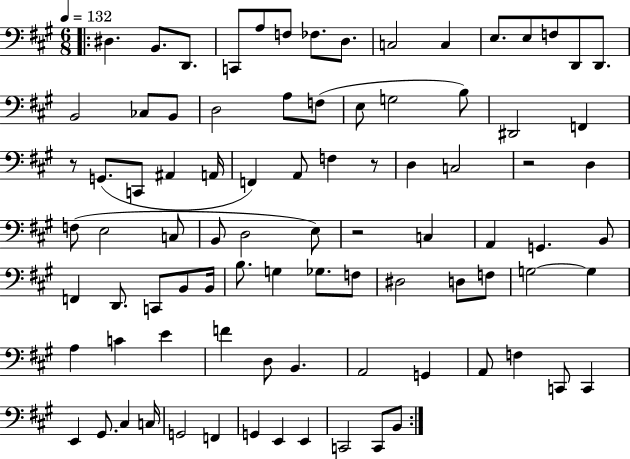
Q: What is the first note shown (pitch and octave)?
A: D#3